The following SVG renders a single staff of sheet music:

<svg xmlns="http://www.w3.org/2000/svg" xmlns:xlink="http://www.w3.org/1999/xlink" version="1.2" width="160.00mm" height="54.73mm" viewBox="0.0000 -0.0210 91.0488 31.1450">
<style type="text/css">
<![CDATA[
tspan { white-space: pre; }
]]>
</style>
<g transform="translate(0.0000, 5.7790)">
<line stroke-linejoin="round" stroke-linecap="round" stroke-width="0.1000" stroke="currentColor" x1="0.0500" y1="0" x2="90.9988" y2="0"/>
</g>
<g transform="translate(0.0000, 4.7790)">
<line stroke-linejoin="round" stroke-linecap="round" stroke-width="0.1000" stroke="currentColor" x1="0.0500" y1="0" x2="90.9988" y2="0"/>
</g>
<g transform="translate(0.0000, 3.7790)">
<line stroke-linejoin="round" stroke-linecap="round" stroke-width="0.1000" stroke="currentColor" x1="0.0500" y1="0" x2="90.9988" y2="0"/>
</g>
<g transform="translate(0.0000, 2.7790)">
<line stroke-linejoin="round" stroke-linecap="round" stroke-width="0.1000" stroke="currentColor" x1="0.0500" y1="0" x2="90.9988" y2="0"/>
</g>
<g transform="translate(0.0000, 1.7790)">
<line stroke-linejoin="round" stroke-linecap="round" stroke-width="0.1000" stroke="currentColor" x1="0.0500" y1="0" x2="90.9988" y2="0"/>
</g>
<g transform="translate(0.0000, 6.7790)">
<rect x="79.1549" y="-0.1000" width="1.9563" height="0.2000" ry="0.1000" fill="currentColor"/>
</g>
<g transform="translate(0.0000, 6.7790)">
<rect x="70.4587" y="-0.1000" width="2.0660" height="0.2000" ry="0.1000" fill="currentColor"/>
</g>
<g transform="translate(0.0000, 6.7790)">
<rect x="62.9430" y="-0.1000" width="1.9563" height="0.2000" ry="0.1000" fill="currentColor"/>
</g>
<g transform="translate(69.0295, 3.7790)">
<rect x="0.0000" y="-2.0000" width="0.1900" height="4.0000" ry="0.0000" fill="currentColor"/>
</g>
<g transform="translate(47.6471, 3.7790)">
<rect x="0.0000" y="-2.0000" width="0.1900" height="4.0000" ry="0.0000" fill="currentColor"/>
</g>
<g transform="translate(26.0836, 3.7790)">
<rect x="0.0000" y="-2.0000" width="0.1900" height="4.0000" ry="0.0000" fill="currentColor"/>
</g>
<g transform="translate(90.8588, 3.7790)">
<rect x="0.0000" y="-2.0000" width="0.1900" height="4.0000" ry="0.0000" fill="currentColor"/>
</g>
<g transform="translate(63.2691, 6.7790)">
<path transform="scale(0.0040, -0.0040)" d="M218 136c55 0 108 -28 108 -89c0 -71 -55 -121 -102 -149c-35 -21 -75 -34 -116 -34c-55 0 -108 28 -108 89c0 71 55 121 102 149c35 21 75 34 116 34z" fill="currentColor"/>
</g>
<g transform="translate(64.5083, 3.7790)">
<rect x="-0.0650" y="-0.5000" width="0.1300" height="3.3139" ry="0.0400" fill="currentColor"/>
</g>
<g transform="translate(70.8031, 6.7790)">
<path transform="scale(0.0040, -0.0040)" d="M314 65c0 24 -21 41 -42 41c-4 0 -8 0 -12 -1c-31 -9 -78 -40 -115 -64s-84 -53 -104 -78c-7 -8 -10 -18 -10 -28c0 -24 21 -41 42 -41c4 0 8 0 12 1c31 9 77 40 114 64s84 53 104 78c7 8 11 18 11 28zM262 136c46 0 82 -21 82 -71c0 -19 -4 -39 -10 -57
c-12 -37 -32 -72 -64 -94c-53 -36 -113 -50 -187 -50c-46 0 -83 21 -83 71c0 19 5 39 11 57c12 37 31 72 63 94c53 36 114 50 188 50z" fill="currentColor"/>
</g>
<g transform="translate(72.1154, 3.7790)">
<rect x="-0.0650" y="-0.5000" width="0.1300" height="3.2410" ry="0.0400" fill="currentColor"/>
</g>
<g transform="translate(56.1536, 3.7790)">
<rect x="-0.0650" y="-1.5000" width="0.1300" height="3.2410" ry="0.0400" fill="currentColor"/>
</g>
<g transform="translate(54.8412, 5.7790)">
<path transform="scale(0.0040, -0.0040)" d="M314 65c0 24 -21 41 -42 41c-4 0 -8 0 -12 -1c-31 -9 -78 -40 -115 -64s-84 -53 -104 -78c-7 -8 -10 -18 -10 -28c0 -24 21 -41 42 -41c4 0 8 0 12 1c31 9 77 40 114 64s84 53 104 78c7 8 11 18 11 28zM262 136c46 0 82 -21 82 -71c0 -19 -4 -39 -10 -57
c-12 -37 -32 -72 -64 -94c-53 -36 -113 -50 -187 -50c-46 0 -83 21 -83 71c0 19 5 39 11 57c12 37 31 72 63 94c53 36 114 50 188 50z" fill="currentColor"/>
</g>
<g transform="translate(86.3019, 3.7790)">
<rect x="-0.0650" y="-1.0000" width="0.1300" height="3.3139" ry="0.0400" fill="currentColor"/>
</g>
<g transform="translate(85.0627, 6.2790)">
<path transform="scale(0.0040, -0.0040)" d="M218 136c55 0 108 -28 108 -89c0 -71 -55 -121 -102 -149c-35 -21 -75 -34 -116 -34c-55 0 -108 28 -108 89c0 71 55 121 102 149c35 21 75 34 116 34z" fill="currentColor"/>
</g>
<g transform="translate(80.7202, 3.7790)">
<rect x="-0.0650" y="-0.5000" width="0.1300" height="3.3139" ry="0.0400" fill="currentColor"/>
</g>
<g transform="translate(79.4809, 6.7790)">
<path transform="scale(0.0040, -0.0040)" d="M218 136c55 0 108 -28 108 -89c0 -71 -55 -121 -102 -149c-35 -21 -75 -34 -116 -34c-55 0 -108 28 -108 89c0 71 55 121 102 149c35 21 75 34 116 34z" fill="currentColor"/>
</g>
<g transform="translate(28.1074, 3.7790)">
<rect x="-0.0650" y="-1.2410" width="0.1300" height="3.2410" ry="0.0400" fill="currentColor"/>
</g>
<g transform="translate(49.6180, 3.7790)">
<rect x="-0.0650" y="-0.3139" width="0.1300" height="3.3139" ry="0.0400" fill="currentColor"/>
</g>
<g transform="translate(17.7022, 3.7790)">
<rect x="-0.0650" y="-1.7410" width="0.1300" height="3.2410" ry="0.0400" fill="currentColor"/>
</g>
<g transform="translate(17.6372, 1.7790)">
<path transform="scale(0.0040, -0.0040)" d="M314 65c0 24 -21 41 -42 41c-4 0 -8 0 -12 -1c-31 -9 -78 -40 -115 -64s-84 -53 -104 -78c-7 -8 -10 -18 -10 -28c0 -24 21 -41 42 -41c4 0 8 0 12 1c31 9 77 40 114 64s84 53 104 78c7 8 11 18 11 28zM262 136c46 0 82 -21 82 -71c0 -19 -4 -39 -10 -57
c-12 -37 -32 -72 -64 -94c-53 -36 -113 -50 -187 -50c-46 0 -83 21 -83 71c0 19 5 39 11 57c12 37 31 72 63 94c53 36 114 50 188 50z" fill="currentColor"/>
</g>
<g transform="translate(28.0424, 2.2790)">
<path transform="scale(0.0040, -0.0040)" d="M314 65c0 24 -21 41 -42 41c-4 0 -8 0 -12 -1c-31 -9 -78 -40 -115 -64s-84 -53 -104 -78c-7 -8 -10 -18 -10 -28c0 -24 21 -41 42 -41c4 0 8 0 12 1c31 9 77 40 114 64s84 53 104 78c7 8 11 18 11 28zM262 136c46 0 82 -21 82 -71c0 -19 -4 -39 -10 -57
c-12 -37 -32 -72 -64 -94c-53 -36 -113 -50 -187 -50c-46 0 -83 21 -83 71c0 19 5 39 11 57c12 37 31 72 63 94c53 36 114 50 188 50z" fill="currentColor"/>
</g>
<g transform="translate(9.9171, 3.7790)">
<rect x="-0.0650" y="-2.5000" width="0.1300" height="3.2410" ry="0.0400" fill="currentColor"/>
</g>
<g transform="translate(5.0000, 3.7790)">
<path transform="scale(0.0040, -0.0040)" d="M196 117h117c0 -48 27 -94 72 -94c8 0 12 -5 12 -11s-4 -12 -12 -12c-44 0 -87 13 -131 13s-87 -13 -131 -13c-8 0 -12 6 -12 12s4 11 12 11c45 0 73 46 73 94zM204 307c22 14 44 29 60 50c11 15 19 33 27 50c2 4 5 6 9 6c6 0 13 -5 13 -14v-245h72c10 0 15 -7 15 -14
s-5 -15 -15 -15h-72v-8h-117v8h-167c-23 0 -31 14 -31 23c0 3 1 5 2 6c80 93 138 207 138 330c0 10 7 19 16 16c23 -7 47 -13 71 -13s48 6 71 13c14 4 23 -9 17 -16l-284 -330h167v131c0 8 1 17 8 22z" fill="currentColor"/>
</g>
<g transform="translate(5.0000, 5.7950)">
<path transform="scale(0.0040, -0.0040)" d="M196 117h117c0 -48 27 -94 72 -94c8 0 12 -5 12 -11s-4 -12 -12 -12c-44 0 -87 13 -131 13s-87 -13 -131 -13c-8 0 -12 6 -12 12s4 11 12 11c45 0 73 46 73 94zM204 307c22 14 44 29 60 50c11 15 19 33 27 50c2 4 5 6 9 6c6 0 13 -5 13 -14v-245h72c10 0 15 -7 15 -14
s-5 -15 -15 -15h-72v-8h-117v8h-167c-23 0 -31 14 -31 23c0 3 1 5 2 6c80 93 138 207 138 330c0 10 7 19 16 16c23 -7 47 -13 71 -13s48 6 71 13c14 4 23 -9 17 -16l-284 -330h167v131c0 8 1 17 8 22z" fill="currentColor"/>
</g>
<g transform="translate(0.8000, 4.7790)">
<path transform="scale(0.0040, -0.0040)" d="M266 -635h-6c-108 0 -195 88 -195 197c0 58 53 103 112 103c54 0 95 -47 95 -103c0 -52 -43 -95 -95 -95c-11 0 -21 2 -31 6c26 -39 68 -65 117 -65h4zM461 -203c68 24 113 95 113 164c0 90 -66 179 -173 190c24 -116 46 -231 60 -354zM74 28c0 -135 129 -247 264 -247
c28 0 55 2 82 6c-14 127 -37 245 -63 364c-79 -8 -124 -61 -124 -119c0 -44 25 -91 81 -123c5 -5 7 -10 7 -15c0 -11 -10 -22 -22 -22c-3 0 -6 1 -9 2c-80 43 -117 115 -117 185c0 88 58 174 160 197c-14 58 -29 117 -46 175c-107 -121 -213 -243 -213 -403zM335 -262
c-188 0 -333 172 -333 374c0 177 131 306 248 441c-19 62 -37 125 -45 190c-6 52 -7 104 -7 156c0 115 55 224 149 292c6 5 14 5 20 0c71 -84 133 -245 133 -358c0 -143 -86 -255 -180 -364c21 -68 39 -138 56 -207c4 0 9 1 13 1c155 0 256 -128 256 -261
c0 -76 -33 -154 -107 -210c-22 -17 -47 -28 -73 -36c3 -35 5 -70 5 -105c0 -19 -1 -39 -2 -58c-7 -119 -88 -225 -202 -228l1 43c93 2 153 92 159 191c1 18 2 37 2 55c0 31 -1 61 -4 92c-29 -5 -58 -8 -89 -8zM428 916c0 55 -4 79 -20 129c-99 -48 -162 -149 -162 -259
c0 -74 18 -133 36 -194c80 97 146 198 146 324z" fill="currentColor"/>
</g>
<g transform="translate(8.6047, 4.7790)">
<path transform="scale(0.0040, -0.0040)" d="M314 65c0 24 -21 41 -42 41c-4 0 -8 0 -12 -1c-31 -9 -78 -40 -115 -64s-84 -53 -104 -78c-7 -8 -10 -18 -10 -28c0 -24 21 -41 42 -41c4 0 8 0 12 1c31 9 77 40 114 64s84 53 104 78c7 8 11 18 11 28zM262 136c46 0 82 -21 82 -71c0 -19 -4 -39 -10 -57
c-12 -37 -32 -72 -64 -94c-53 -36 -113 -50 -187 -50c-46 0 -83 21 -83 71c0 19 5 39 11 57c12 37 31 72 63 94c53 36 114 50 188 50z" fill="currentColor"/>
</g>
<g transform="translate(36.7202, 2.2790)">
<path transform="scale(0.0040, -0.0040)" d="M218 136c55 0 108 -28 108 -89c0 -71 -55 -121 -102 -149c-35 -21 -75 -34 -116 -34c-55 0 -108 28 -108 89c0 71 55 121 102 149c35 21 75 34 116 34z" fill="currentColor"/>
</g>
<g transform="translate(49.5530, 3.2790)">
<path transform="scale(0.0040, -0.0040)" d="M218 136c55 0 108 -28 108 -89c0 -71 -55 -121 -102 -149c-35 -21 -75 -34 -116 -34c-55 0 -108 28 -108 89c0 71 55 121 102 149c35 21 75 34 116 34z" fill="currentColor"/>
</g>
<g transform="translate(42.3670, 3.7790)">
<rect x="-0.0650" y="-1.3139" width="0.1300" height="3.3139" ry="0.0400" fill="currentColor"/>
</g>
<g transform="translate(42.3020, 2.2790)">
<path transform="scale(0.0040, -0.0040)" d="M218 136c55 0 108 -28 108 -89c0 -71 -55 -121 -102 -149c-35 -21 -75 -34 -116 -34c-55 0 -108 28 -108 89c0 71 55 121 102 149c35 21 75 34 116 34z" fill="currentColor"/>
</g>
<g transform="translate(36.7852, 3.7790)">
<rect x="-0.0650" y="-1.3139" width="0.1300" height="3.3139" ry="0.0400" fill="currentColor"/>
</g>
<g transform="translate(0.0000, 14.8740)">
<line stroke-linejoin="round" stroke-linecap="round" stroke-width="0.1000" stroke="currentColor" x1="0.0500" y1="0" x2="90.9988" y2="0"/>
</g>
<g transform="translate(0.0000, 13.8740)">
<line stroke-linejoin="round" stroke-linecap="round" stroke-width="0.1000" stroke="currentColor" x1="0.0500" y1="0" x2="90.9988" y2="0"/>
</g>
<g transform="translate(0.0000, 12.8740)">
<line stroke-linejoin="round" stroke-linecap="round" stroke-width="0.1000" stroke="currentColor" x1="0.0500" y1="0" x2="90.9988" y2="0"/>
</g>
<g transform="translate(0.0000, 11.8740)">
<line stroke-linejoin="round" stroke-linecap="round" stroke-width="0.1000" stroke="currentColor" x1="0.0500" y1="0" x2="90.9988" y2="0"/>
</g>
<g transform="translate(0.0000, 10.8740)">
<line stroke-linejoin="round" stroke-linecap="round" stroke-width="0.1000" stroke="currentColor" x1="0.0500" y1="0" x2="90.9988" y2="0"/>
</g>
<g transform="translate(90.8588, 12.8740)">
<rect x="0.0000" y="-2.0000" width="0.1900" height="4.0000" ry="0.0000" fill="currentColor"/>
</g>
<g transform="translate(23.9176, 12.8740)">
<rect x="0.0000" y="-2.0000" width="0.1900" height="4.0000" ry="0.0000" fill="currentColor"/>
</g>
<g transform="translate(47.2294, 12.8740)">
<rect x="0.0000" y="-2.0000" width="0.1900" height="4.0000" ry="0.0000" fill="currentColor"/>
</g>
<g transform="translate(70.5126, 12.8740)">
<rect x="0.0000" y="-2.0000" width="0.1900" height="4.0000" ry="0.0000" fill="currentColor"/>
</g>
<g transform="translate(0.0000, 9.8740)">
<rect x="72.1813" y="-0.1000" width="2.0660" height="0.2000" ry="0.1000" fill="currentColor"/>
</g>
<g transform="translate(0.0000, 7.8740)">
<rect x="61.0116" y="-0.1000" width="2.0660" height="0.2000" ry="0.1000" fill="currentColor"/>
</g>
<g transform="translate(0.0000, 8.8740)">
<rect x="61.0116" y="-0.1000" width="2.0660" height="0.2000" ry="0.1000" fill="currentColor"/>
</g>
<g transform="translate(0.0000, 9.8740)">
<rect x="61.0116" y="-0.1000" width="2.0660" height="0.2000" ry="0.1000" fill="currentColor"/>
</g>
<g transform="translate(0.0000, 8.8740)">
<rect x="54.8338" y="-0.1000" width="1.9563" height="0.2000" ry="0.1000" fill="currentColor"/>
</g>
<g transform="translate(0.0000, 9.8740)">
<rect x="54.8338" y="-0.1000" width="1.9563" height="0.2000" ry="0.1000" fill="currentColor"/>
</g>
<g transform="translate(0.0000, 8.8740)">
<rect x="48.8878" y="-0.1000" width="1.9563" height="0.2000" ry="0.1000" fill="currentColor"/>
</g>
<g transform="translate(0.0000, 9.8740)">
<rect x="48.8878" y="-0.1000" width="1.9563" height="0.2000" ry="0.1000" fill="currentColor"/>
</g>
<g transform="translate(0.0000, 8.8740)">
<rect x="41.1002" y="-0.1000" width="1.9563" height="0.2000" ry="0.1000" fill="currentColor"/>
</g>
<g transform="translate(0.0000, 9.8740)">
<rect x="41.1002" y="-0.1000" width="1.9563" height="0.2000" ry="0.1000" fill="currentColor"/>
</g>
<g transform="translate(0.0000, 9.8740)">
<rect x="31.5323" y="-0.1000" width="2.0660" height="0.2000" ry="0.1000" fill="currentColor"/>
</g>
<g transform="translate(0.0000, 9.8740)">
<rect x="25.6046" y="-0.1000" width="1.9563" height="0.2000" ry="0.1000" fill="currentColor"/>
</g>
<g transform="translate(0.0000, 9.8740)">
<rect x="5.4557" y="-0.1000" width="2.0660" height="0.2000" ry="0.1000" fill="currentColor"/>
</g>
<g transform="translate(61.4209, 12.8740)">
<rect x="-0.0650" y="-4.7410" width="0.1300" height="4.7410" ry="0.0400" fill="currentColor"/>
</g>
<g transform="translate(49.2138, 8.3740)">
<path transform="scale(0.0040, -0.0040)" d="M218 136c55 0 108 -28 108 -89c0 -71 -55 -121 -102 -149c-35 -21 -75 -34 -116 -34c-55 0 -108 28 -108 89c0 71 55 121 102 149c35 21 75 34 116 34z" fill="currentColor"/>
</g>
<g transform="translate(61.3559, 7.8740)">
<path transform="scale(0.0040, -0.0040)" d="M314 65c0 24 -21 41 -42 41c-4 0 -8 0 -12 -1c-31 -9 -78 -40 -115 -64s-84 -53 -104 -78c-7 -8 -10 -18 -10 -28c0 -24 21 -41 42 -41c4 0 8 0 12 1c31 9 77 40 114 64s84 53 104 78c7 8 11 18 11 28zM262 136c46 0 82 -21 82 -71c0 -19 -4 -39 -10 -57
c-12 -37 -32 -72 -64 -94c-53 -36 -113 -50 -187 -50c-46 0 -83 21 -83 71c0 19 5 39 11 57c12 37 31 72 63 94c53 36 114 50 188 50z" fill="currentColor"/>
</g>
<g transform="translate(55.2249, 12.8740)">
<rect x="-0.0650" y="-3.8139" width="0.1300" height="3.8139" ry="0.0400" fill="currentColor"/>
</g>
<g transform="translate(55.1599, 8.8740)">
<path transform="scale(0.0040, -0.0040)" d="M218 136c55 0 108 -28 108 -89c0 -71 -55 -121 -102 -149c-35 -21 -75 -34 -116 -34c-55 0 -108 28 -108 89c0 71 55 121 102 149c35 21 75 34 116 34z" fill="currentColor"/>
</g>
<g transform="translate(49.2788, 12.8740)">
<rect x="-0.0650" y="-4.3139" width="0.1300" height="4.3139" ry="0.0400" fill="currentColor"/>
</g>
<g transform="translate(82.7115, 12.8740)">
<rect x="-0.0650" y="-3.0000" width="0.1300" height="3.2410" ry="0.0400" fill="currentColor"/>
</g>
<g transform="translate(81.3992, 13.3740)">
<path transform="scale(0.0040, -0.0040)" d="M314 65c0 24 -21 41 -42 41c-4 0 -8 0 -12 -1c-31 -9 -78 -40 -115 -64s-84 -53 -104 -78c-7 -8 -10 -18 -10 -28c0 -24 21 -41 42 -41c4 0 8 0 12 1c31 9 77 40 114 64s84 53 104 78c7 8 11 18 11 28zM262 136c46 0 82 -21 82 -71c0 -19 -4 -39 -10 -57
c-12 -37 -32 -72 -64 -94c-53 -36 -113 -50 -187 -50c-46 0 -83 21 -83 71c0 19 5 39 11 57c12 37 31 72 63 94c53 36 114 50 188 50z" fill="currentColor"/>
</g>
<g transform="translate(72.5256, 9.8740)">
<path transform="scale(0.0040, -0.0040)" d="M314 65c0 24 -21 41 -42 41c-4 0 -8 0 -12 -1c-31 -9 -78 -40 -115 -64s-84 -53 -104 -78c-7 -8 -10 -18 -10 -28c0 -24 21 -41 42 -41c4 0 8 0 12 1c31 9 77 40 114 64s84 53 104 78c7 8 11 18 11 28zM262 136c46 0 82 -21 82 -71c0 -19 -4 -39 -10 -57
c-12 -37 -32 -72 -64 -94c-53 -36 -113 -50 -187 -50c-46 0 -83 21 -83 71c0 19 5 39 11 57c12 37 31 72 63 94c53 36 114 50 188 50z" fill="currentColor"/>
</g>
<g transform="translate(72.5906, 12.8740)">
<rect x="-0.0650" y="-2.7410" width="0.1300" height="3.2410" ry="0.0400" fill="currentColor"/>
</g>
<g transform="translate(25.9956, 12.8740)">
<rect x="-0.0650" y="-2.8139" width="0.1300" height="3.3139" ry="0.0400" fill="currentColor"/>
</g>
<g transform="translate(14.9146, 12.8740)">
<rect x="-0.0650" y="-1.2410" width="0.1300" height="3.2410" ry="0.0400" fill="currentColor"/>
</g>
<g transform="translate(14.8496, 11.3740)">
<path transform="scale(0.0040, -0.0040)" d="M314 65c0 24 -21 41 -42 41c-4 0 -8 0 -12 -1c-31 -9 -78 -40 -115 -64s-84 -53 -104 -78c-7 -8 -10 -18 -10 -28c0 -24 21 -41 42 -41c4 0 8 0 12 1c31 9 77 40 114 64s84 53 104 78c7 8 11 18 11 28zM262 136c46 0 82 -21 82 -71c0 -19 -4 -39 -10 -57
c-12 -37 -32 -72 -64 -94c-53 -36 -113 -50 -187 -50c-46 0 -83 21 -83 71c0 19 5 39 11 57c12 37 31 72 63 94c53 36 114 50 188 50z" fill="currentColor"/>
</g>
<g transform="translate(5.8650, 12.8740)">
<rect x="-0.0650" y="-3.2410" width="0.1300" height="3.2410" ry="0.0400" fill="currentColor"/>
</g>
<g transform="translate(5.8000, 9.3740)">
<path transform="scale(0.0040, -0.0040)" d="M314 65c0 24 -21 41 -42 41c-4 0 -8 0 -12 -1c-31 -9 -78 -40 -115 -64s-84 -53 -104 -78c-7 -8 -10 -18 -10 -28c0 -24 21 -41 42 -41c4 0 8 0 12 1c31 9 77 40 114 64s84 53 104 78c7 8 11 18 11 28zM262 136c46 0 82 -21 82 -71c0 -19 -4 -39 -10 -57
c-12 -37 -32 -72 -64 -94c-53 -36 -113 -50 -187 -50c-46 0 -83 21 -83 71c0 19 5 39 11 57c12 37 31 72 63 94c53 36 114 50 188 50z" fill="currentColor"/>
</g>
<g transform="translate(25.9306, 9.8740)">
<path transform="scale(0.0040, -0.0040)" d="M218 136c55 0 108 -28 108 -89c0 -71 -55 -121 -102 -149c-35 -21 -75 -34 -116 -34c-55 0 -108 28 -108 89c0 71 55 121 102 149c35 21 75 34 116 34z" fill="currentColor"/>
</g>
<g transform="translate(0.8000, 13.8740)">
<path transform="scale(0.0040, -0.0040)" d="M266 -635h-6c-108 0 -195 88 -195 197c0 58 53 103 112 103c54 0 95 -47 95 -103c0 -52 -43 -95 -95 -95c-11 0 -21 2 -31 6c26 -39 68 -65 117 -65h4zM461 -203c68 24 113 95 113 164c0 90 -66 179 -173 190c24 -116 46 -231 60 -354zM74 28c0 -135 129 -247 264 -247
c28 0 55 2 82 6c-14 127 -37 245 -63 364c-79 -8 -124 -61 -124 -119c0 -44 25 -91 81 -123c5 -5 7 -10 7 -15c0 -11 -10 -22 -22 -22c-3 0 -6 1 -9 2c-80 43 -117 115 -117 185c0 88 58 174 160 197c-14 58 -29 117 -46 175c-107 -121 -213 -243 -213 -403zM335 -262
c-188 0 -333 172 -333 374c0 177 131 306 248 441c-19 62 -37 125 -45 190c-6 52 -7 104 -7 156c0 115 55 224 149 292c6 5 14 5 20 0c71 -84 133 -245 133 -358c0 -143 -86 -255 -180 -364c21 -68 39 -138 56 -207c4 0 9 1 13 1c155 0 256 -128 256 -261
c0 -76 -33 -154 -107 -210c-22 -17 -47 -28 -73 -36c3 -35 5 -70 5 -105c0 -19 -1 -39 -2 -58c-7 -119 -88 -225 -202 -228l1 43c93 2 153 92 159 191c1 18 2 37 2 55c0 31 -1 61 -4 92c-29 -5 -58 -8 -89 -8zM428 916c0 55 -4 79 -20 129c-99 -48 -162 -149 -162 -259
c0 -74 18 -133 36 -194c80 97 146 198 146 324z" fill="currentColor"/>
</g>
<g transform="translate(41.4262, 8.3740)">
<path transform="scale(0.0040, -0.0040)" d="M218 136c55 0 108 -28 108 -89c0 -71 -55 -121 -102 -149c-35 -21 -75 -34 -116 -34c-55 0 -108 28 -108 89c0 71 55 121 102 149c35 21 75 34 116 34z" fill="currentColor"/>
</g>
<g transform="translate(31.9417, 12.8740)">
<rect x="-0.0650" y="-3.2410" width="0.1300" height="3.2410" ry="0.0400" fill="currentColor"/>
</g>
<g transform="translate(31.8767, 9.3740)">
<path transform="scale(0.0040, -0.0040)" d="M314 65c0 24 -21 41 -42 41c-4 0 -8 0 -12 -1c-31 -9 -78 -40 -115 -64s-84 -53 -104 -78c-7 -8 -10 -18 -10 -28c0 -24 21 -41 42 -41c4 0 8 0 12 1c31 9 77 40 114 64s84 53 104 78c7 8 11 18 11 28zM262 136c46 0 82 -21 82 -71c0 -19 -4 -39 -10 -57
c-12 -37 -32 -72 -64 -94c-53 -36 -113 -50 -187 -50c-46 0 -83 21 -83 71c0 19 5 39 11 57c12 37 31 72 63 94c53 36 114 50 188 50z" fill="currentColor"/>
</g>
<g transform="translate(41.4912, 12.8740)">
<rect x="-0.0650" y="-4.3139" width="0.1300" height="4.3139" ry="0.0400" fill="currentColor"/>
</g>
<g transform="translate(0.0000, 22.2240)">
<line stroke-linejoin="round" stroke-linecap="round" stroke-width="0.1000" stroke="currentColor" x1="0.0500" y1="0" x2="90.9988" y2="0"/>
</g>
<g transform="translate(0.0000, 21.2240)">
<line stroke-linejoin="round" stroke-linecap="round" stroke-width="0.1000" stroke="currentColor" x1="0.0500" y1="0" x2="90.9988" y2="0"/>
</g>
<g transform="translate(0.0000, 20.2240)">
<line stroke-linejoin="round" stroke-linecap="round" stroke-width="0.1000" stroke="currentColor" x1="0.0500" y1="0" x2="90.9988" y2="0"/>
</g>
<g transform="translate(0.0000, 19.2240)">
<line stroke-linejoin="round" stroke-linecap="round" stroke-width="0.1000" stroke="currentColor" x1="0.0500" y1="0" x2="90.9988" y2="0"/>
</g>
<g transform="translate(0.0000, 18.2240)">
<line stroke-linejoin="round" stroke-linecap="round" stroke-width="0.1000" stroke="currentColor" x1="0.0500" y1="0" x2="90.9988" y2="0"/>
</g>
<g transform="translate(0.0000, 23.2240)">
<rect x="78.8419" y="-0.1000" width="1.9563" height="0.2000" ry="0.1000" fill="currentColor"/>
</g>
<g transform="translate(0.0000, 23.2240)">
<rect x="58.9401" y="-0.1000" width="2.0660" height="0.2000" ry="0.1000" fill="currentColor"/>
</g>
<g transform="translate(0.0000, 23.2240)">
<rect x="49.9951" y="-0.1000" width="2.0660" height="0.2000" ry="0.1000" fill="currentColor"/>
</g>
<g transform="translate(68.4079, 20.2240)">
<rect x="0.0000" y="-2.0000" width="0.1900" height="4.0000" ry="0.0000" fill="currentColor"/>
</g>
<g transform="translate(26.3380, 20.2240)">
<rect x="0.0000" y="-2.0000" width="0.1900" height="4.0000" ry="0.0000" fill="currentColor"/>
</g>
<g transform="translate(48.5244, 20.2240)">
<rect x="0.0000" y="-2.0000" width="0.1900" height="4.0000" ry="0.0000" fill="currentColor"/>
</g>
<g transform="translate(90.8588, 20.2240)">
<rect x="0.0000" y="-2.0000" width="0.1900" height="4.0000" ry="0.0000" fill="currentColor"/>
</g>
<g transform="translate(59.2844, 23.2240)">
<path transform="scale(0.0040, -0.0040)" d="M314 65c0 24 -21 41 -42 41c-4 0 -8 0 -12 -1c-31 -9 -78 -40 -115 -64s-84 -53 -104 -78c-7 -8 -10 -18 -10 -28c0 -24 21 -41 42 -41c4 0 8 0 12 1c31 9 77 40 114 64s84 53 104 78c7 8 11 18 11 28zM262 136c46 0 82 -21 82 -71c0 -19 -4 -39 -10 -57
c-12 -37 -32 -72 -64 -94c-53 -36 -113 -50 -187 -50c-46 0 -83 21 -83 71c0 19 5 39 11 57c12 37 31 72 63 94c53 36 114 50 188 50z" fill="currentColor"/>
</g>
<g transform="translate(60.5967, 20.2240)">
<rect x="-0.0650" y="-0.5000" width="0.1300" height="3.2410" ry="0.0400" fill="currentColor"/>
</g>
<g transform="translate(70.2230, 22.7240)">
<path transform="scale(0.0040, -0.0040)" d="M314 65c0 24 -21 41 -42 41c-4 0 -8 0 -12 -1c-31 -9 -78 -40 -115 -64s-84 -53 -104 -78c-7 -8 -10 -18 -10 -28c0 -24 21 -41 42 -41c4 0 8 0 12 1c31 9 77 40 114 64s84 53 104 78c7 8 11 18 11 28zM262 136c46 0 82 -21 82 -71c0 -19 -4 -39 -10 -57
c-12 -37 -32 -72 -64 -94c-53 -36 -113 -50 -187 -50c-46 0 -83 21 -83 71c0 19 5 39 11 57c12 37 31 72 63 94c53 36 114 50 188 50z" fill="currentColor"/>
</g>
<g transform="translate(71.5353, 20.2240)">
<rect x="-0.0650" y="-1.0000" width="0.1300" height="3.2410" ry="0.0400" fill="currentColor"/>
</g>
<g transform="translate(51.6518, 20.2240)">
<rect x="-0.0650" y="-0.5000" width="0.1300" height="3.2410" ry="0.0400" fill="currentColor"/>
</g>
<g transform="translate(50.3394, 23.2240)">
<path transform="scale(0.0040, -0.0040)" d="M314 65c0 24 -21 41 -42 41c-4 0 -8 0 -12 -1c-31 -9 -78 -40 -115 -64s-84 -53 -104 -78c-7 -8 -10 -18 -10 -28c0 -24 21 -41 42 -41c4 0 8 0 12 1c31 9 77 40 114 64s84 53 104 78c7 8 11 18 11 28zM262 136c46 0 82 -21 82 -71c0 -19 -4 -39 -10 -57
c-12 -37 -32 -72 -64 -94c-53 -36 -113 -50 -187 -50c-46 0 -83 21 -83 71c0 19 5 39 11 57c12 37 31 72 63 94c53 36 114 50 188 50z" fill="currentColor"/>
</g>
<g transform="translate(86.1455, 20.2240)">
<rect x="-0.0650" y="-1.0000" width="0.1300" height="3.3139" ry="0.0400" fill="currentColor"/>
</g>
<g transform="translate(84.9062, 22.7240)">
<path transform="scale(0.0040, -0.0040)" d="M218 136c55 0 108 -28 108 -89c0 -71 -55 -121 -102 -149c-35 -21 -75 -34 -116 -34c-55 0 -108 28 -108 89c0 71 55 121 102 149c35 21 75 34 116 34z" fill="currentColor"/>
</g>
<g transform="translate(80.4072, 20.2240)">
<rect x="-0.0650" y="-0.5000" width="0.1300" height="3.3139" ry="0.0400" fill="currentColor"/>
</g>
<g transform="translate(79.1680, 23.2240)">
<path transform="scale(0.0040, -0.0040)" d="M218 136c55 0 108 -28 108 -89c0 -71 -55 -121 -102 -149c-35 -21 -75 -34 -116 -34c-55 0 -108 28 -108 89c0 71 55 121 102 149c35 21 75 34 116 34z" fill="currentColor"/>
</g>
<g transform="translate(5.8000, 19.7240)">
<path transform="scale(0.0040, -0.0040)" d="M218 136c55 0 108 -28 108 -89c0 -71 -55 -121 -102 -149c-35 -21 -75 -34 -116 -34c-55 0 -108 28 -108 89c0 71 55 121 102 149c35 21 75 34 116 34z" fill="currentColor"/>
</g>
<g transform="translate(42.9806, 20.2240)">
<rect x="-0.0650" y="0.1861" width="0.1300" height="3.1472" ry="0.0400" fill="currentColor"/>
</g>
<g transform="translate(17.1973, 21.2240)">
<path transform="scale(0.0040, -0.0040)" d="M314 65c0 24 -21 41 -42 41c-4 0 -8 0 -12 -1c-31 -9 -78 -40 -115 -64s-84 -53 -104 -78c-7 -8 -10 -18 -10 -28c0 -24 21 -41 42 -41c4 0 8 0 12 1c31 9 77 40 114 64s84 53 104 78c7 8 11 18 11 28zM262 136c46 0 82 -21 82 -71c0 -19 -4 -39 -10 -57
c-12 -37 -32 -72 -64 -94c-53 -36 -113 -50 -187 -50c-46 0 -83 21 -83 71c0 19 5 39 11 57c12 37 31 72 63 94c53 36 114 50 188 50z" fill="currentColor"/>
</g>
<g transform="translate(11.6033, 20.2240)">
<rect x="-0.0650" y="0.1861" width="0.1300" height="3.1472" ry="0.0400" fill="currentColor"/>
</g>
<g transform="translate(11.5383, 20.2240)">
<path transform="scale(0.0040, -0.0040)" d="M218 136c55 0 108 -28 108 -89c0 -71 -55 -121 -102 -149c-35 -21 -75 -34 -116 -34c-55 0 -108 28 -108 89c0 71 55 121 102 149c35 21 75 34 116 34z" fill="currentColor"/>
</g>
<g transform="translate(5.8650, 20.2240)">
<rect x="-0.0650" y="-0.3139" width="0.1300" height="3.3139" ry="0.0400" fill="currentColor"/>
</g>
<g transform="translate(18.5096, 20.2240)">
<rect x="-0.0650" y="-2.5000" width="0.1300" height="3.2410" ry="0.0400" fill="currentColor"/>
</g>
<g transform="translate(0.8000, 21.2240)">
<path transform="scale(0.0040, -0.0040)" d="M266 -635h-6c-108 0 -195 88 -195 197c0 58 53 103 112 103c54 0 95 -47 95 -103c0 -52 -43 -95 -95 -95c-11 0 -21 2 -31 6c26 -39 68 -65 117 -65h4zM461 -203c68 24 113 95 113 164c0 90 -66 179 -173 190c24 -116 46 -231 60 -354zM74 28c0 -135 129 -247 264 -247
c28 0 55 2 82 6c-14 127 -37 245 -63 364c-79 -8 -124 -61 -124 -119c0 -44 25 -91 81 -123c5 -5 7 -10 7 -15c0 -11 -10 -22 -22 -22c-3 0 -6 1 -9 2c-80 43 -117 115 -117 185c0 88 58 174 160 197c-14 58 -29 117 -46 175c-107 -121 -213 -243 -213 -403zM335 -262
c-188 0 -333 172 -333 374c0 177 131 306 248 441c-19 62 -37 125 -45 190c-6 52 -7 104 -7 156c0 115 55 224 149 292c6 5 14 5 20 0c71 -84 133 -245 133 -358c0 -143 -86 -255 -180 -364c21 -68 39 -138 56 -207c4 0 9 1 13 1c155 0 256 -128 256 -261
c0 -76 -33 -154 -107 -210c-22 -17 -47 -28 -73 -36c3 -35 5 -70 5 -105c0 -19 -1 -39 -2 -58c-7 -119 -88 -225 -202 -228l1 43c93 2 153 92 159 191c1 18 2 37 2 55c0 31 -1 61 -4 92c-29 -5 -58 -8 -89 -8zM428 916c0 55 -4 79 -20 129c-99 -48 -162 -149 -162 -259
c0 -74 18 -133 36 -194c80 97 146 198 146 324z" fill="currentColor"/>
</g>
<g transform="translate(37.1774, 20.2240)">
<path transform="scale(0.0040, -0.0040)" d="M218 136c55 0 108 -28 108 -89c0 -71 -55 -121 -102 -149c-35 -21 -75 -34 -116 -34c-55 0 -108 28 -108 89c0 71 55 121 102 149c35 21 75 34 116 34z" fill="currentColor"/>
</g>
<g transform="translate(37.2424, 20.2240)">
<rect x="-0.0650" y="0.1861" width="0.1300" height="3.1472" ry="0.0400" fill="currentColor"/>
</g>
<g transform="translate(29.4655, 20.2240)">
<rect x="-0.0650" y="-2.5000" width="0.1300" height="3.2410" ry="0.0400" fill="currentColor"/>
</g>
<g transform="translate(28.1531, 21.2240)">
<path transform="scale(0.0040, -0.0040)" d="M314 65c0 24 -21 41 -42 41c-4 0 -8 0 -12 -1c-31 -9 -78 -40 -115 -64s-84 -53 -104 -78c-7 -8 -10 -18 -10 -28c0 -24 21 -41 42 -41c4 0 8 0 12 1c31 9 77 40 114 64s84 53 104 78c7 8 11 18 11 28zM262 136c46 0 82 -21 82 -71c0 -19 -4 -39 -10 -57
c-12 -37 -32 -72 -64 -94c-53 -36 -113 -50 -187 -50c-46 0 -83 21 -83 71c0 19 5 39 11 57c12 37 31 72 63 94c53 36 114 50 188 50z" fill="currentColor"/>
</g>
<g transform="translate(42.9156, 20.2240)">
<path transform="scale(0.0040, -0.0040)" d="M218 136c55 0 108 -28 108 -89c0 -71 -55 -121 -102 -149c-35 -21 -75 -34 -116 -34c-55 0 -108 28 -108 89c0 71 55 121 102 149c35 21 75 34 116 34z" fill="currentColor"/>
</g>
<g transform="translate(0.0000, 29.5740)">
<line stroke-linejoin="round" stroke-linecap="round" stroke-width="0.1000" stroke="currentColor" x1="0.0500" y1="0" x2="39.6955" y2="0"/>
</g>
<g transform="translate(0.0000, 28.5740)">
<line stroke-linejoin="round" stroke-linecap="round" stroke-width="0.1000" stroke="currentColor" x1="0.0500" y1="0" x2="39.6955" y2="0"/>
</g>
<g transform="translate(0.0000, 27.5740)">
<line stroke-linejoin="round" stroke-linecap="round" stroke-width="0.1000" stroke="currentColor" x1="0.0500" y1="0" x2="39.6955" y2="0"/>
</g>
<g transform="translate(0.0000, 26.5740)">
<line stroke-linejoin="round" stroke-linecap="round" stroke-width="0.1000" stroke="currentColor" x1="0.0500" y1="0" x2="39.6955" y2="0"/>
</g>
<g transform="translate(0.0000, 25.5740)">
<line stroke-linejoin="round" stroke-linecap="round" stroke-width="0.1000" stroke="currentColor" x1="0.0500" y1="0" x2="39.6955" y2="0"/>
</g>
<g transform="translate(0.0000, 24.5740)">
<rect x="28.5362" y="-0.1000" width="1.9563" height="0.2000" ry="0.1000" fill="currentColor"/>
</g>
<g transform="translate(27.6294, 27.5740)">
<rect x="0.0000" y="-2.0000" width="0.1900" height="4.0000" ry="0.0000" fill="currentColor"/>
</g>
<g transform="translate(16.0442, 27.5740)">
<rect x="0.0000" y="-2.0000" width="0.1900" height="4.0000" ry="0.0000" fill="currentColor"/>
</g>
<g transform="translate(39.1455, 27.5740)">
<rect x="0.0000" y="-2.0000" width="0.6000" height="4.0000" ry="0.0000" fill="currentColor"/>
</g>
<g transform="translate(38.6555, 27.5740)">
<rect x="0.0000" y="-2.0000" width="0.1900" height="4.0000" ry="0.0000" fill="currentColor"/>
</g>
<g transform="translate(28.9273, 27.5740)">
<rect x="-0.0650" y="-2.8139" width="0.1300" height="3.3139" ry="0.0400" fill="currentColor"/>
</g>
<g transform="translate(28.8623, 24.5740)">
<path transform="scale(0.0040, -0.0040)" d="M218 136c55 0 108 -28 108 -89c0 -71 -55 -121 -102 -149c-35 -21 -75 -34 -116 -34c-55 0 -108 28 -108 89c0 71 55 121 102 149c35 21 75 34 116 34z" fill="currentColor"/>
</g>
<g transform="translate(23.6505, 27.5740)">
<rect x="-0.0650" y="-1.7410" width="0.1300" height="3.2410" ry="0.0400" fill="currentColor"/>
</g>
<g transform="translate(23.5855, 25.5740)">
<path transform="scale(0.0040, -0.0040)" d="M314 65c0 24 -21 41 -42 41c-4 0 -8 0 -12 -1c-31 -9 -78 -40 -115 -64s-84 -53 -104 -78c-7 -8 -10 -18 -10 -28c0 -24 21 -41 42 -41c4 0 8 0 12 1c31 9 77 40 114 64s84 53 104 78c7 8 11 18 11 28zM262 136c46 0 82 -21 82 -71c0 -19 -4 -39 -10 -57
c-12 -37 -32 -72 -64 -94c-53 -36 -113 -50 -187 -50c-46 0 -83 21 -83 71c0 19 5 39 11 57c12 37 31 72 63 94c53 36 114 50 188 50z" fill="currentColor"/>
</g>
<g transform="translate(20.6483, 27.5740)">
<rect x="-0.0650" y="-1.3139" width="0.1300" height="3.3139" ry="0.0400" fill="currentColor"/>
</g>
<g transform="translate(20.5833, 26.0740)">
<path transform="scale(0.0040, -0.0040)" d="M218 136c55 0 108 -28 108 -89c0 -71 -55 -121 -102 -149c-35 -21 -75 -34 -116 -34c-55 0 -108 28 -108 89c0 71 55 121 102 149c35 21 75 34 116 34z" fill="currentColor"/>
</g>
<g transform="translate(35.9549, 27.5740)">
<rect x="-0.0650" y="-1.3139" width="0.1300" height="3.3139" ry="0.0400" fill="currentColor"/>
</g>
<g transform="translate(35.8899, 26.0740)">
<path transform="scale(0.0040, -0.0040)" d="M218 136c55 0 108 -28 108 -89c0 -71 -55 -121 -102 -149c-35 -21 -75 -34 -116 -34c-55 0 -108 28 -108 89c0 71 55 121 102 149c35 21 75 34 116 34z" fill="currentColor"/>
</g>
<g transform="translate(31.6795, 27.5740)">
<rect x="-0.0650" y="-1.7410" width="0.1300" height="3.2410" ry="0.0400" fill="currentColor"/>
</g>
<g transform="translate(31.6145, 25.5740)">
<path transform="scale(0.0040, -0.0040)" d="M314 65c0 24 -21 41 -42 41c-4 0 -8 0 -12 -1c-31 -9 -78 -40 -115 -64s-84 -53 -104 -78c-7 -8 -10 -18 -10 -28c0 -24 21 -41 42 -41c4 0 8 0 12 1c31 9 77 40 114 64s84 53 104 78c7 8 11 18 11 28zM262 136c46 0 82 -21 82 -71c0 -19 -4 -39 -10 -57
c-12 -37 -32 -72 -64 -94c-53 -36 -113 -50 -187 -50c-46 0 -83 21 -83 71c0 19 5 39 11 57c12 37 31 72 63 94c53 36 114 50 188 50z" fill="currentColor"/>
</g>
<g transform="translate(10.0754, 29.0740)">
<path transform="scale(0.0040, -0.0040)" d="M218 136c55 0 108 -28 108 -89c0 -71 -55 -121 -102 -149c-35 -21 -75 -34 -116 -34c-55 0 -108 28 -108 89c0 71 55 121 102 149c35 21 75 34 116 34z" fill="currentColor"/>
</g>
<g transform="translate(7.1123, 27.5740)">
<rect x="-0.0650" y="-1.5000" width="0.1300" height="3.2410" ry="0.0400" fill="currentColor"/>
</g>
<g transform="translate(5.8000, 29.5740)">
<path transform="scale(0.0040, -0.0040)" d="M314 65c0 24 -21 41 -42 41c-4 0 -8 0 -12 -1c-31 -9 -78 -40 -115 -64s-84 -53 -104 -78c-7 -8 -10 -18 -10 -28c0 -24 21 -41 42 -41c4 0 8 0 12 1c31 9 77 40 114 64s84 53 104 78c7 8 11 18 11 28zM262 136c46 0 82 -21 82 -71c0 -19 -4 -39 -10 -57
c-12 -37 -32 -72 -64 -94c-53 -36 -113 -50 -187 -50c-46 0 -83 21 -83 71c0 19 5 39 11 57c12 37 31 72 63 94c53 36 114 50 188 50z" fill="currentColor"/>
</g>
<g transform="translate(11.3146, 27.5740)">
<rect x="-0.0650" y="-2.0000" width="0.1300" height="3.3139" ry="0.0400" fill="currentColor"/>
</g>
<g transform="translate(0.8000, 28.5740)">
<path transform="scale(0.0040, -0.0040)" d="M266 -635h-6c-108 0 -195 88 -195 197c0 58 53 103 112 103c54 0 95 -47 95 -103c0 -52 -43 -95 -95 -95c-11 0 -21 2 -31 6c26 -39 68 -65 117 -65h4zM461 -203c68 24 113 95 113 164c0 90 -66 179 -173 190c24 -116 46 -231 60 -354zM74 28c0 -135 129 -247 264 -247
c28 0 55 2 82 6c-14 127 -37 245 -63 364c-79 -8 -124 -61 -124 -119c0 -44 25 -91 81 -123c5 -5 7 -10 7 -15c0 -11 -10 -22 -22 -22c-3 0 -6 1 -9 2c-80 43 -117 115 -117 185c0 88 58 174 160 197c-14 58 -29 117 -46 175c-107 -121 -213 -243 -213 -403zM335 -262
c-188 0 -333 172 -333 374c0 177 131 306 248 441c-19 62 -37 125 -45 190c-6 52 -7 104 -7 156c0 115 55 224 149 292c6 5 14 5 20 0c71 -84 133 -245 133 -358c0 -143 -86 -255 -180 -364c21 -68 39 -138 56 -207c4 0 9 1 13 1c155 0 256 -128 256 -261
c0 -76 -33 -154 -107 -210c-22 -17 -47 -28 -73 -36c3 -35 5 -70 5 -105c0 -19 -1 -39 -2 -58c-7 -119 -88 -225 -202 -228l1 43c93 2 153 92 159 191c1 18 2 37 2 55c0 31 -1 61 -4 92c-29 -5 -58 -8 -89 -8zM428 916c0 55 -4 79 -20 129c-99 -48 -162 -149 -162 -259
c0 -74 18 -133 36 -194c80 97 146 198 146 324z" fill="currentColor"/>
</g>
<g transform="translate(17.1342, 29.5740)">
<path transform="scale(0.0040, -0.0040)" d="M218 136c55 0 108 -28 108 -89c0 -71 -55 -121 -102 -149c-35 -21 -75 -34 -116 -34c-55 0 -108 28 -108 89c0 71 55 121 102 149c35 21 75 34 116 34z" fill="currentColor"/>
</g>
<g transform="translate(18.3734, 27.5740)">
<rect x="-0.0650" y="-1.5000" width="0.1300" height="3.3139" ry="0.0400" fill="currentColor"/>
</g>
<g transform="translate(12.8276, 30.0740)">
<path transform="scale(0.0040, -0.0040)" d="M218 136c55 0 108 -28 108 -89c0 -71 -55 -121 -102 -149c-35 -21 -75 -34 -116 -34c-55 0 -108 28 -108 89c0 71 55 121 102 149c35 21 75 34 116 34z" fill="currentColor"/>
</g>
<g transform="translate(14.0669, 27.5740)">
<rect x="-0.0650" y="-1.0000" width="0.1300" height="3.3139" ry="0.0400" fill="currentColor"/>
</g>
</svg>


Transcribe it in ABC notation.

X:1
T:
M:4/4
L:1/8
K:C
G4 f4 | e4 e2 e2 | c2 E4 C2 | C4 C2 D2 |
b4 e4 | a2 b4 d'2 | d'2 c'2 e'4 | a4 A4 |
c2 B2 G4 | G4 B2 B2 | C4 C4 | D4 C2 D2 |
E4 F2 D2 | E2 e2 f4 | a2 f4 e2 |]